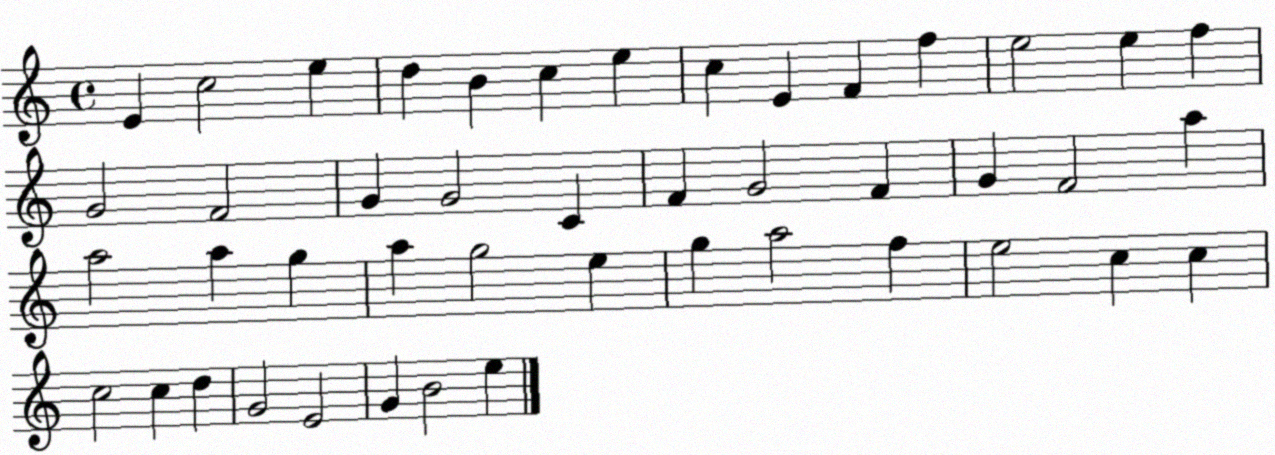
X:1
T:
M:C
L:1/8
K:C
E2 c4 e2 | d2 B2 c2 e2 | c2 E2 F2 f2 | e4 e2 f2 |
G4 F4 | G2 G4 C2 | F2 G4 F2 | G2 F4 a2 |
a4 a2 g2 | a2 g4 e2 | g2 a4 f2 | e4 c2 c2 |
c4 c2 d2 | G4 E4 | G2 B4 e2 |]